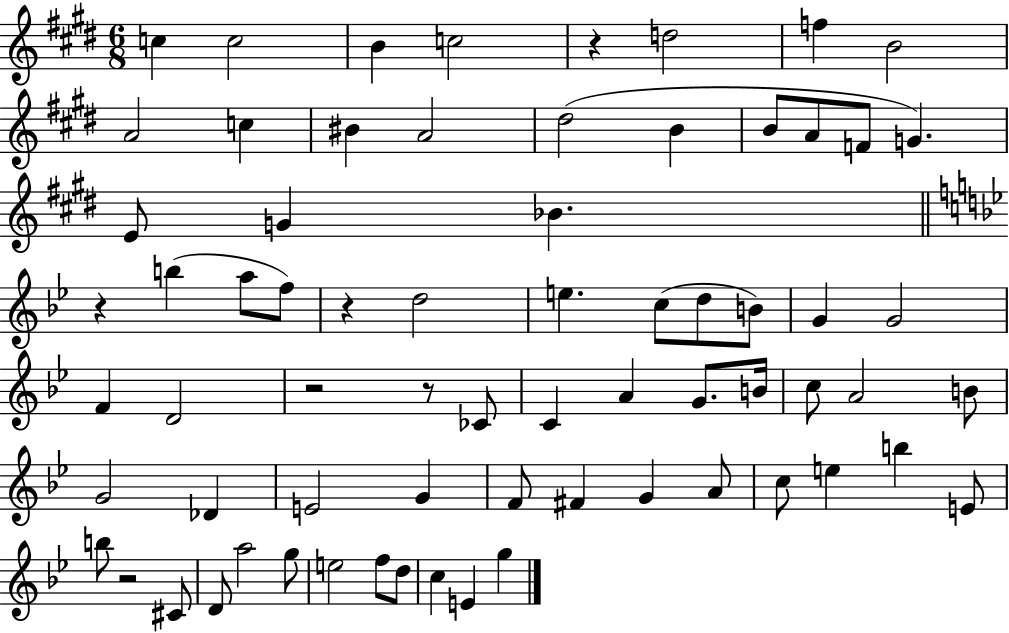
X:1
T:
M:6/8
L:1/8
K:E
=c2 =c4 | B2 =c4 | z2 =d4 | =f2 B4 |
A4 =c2 | ^B2 A4 | (d4 B2 | B A =F =G3) |
E =G2 _B3 ||
K:Gm
z2 (=b2 a f) | z2 d4 | =e3 (c d =B) | G2 G4 |
F2 D4 | z4 z _C | C2 A2 G3/2 =B/2 | c A4 =B |
G4 _D2 | =E4 G2 | F ^F2 G2 A | c =e2 =b2 =E |
=b z4 ^C | D a4 g | =e4 f d | c2 =E2 g2 |]